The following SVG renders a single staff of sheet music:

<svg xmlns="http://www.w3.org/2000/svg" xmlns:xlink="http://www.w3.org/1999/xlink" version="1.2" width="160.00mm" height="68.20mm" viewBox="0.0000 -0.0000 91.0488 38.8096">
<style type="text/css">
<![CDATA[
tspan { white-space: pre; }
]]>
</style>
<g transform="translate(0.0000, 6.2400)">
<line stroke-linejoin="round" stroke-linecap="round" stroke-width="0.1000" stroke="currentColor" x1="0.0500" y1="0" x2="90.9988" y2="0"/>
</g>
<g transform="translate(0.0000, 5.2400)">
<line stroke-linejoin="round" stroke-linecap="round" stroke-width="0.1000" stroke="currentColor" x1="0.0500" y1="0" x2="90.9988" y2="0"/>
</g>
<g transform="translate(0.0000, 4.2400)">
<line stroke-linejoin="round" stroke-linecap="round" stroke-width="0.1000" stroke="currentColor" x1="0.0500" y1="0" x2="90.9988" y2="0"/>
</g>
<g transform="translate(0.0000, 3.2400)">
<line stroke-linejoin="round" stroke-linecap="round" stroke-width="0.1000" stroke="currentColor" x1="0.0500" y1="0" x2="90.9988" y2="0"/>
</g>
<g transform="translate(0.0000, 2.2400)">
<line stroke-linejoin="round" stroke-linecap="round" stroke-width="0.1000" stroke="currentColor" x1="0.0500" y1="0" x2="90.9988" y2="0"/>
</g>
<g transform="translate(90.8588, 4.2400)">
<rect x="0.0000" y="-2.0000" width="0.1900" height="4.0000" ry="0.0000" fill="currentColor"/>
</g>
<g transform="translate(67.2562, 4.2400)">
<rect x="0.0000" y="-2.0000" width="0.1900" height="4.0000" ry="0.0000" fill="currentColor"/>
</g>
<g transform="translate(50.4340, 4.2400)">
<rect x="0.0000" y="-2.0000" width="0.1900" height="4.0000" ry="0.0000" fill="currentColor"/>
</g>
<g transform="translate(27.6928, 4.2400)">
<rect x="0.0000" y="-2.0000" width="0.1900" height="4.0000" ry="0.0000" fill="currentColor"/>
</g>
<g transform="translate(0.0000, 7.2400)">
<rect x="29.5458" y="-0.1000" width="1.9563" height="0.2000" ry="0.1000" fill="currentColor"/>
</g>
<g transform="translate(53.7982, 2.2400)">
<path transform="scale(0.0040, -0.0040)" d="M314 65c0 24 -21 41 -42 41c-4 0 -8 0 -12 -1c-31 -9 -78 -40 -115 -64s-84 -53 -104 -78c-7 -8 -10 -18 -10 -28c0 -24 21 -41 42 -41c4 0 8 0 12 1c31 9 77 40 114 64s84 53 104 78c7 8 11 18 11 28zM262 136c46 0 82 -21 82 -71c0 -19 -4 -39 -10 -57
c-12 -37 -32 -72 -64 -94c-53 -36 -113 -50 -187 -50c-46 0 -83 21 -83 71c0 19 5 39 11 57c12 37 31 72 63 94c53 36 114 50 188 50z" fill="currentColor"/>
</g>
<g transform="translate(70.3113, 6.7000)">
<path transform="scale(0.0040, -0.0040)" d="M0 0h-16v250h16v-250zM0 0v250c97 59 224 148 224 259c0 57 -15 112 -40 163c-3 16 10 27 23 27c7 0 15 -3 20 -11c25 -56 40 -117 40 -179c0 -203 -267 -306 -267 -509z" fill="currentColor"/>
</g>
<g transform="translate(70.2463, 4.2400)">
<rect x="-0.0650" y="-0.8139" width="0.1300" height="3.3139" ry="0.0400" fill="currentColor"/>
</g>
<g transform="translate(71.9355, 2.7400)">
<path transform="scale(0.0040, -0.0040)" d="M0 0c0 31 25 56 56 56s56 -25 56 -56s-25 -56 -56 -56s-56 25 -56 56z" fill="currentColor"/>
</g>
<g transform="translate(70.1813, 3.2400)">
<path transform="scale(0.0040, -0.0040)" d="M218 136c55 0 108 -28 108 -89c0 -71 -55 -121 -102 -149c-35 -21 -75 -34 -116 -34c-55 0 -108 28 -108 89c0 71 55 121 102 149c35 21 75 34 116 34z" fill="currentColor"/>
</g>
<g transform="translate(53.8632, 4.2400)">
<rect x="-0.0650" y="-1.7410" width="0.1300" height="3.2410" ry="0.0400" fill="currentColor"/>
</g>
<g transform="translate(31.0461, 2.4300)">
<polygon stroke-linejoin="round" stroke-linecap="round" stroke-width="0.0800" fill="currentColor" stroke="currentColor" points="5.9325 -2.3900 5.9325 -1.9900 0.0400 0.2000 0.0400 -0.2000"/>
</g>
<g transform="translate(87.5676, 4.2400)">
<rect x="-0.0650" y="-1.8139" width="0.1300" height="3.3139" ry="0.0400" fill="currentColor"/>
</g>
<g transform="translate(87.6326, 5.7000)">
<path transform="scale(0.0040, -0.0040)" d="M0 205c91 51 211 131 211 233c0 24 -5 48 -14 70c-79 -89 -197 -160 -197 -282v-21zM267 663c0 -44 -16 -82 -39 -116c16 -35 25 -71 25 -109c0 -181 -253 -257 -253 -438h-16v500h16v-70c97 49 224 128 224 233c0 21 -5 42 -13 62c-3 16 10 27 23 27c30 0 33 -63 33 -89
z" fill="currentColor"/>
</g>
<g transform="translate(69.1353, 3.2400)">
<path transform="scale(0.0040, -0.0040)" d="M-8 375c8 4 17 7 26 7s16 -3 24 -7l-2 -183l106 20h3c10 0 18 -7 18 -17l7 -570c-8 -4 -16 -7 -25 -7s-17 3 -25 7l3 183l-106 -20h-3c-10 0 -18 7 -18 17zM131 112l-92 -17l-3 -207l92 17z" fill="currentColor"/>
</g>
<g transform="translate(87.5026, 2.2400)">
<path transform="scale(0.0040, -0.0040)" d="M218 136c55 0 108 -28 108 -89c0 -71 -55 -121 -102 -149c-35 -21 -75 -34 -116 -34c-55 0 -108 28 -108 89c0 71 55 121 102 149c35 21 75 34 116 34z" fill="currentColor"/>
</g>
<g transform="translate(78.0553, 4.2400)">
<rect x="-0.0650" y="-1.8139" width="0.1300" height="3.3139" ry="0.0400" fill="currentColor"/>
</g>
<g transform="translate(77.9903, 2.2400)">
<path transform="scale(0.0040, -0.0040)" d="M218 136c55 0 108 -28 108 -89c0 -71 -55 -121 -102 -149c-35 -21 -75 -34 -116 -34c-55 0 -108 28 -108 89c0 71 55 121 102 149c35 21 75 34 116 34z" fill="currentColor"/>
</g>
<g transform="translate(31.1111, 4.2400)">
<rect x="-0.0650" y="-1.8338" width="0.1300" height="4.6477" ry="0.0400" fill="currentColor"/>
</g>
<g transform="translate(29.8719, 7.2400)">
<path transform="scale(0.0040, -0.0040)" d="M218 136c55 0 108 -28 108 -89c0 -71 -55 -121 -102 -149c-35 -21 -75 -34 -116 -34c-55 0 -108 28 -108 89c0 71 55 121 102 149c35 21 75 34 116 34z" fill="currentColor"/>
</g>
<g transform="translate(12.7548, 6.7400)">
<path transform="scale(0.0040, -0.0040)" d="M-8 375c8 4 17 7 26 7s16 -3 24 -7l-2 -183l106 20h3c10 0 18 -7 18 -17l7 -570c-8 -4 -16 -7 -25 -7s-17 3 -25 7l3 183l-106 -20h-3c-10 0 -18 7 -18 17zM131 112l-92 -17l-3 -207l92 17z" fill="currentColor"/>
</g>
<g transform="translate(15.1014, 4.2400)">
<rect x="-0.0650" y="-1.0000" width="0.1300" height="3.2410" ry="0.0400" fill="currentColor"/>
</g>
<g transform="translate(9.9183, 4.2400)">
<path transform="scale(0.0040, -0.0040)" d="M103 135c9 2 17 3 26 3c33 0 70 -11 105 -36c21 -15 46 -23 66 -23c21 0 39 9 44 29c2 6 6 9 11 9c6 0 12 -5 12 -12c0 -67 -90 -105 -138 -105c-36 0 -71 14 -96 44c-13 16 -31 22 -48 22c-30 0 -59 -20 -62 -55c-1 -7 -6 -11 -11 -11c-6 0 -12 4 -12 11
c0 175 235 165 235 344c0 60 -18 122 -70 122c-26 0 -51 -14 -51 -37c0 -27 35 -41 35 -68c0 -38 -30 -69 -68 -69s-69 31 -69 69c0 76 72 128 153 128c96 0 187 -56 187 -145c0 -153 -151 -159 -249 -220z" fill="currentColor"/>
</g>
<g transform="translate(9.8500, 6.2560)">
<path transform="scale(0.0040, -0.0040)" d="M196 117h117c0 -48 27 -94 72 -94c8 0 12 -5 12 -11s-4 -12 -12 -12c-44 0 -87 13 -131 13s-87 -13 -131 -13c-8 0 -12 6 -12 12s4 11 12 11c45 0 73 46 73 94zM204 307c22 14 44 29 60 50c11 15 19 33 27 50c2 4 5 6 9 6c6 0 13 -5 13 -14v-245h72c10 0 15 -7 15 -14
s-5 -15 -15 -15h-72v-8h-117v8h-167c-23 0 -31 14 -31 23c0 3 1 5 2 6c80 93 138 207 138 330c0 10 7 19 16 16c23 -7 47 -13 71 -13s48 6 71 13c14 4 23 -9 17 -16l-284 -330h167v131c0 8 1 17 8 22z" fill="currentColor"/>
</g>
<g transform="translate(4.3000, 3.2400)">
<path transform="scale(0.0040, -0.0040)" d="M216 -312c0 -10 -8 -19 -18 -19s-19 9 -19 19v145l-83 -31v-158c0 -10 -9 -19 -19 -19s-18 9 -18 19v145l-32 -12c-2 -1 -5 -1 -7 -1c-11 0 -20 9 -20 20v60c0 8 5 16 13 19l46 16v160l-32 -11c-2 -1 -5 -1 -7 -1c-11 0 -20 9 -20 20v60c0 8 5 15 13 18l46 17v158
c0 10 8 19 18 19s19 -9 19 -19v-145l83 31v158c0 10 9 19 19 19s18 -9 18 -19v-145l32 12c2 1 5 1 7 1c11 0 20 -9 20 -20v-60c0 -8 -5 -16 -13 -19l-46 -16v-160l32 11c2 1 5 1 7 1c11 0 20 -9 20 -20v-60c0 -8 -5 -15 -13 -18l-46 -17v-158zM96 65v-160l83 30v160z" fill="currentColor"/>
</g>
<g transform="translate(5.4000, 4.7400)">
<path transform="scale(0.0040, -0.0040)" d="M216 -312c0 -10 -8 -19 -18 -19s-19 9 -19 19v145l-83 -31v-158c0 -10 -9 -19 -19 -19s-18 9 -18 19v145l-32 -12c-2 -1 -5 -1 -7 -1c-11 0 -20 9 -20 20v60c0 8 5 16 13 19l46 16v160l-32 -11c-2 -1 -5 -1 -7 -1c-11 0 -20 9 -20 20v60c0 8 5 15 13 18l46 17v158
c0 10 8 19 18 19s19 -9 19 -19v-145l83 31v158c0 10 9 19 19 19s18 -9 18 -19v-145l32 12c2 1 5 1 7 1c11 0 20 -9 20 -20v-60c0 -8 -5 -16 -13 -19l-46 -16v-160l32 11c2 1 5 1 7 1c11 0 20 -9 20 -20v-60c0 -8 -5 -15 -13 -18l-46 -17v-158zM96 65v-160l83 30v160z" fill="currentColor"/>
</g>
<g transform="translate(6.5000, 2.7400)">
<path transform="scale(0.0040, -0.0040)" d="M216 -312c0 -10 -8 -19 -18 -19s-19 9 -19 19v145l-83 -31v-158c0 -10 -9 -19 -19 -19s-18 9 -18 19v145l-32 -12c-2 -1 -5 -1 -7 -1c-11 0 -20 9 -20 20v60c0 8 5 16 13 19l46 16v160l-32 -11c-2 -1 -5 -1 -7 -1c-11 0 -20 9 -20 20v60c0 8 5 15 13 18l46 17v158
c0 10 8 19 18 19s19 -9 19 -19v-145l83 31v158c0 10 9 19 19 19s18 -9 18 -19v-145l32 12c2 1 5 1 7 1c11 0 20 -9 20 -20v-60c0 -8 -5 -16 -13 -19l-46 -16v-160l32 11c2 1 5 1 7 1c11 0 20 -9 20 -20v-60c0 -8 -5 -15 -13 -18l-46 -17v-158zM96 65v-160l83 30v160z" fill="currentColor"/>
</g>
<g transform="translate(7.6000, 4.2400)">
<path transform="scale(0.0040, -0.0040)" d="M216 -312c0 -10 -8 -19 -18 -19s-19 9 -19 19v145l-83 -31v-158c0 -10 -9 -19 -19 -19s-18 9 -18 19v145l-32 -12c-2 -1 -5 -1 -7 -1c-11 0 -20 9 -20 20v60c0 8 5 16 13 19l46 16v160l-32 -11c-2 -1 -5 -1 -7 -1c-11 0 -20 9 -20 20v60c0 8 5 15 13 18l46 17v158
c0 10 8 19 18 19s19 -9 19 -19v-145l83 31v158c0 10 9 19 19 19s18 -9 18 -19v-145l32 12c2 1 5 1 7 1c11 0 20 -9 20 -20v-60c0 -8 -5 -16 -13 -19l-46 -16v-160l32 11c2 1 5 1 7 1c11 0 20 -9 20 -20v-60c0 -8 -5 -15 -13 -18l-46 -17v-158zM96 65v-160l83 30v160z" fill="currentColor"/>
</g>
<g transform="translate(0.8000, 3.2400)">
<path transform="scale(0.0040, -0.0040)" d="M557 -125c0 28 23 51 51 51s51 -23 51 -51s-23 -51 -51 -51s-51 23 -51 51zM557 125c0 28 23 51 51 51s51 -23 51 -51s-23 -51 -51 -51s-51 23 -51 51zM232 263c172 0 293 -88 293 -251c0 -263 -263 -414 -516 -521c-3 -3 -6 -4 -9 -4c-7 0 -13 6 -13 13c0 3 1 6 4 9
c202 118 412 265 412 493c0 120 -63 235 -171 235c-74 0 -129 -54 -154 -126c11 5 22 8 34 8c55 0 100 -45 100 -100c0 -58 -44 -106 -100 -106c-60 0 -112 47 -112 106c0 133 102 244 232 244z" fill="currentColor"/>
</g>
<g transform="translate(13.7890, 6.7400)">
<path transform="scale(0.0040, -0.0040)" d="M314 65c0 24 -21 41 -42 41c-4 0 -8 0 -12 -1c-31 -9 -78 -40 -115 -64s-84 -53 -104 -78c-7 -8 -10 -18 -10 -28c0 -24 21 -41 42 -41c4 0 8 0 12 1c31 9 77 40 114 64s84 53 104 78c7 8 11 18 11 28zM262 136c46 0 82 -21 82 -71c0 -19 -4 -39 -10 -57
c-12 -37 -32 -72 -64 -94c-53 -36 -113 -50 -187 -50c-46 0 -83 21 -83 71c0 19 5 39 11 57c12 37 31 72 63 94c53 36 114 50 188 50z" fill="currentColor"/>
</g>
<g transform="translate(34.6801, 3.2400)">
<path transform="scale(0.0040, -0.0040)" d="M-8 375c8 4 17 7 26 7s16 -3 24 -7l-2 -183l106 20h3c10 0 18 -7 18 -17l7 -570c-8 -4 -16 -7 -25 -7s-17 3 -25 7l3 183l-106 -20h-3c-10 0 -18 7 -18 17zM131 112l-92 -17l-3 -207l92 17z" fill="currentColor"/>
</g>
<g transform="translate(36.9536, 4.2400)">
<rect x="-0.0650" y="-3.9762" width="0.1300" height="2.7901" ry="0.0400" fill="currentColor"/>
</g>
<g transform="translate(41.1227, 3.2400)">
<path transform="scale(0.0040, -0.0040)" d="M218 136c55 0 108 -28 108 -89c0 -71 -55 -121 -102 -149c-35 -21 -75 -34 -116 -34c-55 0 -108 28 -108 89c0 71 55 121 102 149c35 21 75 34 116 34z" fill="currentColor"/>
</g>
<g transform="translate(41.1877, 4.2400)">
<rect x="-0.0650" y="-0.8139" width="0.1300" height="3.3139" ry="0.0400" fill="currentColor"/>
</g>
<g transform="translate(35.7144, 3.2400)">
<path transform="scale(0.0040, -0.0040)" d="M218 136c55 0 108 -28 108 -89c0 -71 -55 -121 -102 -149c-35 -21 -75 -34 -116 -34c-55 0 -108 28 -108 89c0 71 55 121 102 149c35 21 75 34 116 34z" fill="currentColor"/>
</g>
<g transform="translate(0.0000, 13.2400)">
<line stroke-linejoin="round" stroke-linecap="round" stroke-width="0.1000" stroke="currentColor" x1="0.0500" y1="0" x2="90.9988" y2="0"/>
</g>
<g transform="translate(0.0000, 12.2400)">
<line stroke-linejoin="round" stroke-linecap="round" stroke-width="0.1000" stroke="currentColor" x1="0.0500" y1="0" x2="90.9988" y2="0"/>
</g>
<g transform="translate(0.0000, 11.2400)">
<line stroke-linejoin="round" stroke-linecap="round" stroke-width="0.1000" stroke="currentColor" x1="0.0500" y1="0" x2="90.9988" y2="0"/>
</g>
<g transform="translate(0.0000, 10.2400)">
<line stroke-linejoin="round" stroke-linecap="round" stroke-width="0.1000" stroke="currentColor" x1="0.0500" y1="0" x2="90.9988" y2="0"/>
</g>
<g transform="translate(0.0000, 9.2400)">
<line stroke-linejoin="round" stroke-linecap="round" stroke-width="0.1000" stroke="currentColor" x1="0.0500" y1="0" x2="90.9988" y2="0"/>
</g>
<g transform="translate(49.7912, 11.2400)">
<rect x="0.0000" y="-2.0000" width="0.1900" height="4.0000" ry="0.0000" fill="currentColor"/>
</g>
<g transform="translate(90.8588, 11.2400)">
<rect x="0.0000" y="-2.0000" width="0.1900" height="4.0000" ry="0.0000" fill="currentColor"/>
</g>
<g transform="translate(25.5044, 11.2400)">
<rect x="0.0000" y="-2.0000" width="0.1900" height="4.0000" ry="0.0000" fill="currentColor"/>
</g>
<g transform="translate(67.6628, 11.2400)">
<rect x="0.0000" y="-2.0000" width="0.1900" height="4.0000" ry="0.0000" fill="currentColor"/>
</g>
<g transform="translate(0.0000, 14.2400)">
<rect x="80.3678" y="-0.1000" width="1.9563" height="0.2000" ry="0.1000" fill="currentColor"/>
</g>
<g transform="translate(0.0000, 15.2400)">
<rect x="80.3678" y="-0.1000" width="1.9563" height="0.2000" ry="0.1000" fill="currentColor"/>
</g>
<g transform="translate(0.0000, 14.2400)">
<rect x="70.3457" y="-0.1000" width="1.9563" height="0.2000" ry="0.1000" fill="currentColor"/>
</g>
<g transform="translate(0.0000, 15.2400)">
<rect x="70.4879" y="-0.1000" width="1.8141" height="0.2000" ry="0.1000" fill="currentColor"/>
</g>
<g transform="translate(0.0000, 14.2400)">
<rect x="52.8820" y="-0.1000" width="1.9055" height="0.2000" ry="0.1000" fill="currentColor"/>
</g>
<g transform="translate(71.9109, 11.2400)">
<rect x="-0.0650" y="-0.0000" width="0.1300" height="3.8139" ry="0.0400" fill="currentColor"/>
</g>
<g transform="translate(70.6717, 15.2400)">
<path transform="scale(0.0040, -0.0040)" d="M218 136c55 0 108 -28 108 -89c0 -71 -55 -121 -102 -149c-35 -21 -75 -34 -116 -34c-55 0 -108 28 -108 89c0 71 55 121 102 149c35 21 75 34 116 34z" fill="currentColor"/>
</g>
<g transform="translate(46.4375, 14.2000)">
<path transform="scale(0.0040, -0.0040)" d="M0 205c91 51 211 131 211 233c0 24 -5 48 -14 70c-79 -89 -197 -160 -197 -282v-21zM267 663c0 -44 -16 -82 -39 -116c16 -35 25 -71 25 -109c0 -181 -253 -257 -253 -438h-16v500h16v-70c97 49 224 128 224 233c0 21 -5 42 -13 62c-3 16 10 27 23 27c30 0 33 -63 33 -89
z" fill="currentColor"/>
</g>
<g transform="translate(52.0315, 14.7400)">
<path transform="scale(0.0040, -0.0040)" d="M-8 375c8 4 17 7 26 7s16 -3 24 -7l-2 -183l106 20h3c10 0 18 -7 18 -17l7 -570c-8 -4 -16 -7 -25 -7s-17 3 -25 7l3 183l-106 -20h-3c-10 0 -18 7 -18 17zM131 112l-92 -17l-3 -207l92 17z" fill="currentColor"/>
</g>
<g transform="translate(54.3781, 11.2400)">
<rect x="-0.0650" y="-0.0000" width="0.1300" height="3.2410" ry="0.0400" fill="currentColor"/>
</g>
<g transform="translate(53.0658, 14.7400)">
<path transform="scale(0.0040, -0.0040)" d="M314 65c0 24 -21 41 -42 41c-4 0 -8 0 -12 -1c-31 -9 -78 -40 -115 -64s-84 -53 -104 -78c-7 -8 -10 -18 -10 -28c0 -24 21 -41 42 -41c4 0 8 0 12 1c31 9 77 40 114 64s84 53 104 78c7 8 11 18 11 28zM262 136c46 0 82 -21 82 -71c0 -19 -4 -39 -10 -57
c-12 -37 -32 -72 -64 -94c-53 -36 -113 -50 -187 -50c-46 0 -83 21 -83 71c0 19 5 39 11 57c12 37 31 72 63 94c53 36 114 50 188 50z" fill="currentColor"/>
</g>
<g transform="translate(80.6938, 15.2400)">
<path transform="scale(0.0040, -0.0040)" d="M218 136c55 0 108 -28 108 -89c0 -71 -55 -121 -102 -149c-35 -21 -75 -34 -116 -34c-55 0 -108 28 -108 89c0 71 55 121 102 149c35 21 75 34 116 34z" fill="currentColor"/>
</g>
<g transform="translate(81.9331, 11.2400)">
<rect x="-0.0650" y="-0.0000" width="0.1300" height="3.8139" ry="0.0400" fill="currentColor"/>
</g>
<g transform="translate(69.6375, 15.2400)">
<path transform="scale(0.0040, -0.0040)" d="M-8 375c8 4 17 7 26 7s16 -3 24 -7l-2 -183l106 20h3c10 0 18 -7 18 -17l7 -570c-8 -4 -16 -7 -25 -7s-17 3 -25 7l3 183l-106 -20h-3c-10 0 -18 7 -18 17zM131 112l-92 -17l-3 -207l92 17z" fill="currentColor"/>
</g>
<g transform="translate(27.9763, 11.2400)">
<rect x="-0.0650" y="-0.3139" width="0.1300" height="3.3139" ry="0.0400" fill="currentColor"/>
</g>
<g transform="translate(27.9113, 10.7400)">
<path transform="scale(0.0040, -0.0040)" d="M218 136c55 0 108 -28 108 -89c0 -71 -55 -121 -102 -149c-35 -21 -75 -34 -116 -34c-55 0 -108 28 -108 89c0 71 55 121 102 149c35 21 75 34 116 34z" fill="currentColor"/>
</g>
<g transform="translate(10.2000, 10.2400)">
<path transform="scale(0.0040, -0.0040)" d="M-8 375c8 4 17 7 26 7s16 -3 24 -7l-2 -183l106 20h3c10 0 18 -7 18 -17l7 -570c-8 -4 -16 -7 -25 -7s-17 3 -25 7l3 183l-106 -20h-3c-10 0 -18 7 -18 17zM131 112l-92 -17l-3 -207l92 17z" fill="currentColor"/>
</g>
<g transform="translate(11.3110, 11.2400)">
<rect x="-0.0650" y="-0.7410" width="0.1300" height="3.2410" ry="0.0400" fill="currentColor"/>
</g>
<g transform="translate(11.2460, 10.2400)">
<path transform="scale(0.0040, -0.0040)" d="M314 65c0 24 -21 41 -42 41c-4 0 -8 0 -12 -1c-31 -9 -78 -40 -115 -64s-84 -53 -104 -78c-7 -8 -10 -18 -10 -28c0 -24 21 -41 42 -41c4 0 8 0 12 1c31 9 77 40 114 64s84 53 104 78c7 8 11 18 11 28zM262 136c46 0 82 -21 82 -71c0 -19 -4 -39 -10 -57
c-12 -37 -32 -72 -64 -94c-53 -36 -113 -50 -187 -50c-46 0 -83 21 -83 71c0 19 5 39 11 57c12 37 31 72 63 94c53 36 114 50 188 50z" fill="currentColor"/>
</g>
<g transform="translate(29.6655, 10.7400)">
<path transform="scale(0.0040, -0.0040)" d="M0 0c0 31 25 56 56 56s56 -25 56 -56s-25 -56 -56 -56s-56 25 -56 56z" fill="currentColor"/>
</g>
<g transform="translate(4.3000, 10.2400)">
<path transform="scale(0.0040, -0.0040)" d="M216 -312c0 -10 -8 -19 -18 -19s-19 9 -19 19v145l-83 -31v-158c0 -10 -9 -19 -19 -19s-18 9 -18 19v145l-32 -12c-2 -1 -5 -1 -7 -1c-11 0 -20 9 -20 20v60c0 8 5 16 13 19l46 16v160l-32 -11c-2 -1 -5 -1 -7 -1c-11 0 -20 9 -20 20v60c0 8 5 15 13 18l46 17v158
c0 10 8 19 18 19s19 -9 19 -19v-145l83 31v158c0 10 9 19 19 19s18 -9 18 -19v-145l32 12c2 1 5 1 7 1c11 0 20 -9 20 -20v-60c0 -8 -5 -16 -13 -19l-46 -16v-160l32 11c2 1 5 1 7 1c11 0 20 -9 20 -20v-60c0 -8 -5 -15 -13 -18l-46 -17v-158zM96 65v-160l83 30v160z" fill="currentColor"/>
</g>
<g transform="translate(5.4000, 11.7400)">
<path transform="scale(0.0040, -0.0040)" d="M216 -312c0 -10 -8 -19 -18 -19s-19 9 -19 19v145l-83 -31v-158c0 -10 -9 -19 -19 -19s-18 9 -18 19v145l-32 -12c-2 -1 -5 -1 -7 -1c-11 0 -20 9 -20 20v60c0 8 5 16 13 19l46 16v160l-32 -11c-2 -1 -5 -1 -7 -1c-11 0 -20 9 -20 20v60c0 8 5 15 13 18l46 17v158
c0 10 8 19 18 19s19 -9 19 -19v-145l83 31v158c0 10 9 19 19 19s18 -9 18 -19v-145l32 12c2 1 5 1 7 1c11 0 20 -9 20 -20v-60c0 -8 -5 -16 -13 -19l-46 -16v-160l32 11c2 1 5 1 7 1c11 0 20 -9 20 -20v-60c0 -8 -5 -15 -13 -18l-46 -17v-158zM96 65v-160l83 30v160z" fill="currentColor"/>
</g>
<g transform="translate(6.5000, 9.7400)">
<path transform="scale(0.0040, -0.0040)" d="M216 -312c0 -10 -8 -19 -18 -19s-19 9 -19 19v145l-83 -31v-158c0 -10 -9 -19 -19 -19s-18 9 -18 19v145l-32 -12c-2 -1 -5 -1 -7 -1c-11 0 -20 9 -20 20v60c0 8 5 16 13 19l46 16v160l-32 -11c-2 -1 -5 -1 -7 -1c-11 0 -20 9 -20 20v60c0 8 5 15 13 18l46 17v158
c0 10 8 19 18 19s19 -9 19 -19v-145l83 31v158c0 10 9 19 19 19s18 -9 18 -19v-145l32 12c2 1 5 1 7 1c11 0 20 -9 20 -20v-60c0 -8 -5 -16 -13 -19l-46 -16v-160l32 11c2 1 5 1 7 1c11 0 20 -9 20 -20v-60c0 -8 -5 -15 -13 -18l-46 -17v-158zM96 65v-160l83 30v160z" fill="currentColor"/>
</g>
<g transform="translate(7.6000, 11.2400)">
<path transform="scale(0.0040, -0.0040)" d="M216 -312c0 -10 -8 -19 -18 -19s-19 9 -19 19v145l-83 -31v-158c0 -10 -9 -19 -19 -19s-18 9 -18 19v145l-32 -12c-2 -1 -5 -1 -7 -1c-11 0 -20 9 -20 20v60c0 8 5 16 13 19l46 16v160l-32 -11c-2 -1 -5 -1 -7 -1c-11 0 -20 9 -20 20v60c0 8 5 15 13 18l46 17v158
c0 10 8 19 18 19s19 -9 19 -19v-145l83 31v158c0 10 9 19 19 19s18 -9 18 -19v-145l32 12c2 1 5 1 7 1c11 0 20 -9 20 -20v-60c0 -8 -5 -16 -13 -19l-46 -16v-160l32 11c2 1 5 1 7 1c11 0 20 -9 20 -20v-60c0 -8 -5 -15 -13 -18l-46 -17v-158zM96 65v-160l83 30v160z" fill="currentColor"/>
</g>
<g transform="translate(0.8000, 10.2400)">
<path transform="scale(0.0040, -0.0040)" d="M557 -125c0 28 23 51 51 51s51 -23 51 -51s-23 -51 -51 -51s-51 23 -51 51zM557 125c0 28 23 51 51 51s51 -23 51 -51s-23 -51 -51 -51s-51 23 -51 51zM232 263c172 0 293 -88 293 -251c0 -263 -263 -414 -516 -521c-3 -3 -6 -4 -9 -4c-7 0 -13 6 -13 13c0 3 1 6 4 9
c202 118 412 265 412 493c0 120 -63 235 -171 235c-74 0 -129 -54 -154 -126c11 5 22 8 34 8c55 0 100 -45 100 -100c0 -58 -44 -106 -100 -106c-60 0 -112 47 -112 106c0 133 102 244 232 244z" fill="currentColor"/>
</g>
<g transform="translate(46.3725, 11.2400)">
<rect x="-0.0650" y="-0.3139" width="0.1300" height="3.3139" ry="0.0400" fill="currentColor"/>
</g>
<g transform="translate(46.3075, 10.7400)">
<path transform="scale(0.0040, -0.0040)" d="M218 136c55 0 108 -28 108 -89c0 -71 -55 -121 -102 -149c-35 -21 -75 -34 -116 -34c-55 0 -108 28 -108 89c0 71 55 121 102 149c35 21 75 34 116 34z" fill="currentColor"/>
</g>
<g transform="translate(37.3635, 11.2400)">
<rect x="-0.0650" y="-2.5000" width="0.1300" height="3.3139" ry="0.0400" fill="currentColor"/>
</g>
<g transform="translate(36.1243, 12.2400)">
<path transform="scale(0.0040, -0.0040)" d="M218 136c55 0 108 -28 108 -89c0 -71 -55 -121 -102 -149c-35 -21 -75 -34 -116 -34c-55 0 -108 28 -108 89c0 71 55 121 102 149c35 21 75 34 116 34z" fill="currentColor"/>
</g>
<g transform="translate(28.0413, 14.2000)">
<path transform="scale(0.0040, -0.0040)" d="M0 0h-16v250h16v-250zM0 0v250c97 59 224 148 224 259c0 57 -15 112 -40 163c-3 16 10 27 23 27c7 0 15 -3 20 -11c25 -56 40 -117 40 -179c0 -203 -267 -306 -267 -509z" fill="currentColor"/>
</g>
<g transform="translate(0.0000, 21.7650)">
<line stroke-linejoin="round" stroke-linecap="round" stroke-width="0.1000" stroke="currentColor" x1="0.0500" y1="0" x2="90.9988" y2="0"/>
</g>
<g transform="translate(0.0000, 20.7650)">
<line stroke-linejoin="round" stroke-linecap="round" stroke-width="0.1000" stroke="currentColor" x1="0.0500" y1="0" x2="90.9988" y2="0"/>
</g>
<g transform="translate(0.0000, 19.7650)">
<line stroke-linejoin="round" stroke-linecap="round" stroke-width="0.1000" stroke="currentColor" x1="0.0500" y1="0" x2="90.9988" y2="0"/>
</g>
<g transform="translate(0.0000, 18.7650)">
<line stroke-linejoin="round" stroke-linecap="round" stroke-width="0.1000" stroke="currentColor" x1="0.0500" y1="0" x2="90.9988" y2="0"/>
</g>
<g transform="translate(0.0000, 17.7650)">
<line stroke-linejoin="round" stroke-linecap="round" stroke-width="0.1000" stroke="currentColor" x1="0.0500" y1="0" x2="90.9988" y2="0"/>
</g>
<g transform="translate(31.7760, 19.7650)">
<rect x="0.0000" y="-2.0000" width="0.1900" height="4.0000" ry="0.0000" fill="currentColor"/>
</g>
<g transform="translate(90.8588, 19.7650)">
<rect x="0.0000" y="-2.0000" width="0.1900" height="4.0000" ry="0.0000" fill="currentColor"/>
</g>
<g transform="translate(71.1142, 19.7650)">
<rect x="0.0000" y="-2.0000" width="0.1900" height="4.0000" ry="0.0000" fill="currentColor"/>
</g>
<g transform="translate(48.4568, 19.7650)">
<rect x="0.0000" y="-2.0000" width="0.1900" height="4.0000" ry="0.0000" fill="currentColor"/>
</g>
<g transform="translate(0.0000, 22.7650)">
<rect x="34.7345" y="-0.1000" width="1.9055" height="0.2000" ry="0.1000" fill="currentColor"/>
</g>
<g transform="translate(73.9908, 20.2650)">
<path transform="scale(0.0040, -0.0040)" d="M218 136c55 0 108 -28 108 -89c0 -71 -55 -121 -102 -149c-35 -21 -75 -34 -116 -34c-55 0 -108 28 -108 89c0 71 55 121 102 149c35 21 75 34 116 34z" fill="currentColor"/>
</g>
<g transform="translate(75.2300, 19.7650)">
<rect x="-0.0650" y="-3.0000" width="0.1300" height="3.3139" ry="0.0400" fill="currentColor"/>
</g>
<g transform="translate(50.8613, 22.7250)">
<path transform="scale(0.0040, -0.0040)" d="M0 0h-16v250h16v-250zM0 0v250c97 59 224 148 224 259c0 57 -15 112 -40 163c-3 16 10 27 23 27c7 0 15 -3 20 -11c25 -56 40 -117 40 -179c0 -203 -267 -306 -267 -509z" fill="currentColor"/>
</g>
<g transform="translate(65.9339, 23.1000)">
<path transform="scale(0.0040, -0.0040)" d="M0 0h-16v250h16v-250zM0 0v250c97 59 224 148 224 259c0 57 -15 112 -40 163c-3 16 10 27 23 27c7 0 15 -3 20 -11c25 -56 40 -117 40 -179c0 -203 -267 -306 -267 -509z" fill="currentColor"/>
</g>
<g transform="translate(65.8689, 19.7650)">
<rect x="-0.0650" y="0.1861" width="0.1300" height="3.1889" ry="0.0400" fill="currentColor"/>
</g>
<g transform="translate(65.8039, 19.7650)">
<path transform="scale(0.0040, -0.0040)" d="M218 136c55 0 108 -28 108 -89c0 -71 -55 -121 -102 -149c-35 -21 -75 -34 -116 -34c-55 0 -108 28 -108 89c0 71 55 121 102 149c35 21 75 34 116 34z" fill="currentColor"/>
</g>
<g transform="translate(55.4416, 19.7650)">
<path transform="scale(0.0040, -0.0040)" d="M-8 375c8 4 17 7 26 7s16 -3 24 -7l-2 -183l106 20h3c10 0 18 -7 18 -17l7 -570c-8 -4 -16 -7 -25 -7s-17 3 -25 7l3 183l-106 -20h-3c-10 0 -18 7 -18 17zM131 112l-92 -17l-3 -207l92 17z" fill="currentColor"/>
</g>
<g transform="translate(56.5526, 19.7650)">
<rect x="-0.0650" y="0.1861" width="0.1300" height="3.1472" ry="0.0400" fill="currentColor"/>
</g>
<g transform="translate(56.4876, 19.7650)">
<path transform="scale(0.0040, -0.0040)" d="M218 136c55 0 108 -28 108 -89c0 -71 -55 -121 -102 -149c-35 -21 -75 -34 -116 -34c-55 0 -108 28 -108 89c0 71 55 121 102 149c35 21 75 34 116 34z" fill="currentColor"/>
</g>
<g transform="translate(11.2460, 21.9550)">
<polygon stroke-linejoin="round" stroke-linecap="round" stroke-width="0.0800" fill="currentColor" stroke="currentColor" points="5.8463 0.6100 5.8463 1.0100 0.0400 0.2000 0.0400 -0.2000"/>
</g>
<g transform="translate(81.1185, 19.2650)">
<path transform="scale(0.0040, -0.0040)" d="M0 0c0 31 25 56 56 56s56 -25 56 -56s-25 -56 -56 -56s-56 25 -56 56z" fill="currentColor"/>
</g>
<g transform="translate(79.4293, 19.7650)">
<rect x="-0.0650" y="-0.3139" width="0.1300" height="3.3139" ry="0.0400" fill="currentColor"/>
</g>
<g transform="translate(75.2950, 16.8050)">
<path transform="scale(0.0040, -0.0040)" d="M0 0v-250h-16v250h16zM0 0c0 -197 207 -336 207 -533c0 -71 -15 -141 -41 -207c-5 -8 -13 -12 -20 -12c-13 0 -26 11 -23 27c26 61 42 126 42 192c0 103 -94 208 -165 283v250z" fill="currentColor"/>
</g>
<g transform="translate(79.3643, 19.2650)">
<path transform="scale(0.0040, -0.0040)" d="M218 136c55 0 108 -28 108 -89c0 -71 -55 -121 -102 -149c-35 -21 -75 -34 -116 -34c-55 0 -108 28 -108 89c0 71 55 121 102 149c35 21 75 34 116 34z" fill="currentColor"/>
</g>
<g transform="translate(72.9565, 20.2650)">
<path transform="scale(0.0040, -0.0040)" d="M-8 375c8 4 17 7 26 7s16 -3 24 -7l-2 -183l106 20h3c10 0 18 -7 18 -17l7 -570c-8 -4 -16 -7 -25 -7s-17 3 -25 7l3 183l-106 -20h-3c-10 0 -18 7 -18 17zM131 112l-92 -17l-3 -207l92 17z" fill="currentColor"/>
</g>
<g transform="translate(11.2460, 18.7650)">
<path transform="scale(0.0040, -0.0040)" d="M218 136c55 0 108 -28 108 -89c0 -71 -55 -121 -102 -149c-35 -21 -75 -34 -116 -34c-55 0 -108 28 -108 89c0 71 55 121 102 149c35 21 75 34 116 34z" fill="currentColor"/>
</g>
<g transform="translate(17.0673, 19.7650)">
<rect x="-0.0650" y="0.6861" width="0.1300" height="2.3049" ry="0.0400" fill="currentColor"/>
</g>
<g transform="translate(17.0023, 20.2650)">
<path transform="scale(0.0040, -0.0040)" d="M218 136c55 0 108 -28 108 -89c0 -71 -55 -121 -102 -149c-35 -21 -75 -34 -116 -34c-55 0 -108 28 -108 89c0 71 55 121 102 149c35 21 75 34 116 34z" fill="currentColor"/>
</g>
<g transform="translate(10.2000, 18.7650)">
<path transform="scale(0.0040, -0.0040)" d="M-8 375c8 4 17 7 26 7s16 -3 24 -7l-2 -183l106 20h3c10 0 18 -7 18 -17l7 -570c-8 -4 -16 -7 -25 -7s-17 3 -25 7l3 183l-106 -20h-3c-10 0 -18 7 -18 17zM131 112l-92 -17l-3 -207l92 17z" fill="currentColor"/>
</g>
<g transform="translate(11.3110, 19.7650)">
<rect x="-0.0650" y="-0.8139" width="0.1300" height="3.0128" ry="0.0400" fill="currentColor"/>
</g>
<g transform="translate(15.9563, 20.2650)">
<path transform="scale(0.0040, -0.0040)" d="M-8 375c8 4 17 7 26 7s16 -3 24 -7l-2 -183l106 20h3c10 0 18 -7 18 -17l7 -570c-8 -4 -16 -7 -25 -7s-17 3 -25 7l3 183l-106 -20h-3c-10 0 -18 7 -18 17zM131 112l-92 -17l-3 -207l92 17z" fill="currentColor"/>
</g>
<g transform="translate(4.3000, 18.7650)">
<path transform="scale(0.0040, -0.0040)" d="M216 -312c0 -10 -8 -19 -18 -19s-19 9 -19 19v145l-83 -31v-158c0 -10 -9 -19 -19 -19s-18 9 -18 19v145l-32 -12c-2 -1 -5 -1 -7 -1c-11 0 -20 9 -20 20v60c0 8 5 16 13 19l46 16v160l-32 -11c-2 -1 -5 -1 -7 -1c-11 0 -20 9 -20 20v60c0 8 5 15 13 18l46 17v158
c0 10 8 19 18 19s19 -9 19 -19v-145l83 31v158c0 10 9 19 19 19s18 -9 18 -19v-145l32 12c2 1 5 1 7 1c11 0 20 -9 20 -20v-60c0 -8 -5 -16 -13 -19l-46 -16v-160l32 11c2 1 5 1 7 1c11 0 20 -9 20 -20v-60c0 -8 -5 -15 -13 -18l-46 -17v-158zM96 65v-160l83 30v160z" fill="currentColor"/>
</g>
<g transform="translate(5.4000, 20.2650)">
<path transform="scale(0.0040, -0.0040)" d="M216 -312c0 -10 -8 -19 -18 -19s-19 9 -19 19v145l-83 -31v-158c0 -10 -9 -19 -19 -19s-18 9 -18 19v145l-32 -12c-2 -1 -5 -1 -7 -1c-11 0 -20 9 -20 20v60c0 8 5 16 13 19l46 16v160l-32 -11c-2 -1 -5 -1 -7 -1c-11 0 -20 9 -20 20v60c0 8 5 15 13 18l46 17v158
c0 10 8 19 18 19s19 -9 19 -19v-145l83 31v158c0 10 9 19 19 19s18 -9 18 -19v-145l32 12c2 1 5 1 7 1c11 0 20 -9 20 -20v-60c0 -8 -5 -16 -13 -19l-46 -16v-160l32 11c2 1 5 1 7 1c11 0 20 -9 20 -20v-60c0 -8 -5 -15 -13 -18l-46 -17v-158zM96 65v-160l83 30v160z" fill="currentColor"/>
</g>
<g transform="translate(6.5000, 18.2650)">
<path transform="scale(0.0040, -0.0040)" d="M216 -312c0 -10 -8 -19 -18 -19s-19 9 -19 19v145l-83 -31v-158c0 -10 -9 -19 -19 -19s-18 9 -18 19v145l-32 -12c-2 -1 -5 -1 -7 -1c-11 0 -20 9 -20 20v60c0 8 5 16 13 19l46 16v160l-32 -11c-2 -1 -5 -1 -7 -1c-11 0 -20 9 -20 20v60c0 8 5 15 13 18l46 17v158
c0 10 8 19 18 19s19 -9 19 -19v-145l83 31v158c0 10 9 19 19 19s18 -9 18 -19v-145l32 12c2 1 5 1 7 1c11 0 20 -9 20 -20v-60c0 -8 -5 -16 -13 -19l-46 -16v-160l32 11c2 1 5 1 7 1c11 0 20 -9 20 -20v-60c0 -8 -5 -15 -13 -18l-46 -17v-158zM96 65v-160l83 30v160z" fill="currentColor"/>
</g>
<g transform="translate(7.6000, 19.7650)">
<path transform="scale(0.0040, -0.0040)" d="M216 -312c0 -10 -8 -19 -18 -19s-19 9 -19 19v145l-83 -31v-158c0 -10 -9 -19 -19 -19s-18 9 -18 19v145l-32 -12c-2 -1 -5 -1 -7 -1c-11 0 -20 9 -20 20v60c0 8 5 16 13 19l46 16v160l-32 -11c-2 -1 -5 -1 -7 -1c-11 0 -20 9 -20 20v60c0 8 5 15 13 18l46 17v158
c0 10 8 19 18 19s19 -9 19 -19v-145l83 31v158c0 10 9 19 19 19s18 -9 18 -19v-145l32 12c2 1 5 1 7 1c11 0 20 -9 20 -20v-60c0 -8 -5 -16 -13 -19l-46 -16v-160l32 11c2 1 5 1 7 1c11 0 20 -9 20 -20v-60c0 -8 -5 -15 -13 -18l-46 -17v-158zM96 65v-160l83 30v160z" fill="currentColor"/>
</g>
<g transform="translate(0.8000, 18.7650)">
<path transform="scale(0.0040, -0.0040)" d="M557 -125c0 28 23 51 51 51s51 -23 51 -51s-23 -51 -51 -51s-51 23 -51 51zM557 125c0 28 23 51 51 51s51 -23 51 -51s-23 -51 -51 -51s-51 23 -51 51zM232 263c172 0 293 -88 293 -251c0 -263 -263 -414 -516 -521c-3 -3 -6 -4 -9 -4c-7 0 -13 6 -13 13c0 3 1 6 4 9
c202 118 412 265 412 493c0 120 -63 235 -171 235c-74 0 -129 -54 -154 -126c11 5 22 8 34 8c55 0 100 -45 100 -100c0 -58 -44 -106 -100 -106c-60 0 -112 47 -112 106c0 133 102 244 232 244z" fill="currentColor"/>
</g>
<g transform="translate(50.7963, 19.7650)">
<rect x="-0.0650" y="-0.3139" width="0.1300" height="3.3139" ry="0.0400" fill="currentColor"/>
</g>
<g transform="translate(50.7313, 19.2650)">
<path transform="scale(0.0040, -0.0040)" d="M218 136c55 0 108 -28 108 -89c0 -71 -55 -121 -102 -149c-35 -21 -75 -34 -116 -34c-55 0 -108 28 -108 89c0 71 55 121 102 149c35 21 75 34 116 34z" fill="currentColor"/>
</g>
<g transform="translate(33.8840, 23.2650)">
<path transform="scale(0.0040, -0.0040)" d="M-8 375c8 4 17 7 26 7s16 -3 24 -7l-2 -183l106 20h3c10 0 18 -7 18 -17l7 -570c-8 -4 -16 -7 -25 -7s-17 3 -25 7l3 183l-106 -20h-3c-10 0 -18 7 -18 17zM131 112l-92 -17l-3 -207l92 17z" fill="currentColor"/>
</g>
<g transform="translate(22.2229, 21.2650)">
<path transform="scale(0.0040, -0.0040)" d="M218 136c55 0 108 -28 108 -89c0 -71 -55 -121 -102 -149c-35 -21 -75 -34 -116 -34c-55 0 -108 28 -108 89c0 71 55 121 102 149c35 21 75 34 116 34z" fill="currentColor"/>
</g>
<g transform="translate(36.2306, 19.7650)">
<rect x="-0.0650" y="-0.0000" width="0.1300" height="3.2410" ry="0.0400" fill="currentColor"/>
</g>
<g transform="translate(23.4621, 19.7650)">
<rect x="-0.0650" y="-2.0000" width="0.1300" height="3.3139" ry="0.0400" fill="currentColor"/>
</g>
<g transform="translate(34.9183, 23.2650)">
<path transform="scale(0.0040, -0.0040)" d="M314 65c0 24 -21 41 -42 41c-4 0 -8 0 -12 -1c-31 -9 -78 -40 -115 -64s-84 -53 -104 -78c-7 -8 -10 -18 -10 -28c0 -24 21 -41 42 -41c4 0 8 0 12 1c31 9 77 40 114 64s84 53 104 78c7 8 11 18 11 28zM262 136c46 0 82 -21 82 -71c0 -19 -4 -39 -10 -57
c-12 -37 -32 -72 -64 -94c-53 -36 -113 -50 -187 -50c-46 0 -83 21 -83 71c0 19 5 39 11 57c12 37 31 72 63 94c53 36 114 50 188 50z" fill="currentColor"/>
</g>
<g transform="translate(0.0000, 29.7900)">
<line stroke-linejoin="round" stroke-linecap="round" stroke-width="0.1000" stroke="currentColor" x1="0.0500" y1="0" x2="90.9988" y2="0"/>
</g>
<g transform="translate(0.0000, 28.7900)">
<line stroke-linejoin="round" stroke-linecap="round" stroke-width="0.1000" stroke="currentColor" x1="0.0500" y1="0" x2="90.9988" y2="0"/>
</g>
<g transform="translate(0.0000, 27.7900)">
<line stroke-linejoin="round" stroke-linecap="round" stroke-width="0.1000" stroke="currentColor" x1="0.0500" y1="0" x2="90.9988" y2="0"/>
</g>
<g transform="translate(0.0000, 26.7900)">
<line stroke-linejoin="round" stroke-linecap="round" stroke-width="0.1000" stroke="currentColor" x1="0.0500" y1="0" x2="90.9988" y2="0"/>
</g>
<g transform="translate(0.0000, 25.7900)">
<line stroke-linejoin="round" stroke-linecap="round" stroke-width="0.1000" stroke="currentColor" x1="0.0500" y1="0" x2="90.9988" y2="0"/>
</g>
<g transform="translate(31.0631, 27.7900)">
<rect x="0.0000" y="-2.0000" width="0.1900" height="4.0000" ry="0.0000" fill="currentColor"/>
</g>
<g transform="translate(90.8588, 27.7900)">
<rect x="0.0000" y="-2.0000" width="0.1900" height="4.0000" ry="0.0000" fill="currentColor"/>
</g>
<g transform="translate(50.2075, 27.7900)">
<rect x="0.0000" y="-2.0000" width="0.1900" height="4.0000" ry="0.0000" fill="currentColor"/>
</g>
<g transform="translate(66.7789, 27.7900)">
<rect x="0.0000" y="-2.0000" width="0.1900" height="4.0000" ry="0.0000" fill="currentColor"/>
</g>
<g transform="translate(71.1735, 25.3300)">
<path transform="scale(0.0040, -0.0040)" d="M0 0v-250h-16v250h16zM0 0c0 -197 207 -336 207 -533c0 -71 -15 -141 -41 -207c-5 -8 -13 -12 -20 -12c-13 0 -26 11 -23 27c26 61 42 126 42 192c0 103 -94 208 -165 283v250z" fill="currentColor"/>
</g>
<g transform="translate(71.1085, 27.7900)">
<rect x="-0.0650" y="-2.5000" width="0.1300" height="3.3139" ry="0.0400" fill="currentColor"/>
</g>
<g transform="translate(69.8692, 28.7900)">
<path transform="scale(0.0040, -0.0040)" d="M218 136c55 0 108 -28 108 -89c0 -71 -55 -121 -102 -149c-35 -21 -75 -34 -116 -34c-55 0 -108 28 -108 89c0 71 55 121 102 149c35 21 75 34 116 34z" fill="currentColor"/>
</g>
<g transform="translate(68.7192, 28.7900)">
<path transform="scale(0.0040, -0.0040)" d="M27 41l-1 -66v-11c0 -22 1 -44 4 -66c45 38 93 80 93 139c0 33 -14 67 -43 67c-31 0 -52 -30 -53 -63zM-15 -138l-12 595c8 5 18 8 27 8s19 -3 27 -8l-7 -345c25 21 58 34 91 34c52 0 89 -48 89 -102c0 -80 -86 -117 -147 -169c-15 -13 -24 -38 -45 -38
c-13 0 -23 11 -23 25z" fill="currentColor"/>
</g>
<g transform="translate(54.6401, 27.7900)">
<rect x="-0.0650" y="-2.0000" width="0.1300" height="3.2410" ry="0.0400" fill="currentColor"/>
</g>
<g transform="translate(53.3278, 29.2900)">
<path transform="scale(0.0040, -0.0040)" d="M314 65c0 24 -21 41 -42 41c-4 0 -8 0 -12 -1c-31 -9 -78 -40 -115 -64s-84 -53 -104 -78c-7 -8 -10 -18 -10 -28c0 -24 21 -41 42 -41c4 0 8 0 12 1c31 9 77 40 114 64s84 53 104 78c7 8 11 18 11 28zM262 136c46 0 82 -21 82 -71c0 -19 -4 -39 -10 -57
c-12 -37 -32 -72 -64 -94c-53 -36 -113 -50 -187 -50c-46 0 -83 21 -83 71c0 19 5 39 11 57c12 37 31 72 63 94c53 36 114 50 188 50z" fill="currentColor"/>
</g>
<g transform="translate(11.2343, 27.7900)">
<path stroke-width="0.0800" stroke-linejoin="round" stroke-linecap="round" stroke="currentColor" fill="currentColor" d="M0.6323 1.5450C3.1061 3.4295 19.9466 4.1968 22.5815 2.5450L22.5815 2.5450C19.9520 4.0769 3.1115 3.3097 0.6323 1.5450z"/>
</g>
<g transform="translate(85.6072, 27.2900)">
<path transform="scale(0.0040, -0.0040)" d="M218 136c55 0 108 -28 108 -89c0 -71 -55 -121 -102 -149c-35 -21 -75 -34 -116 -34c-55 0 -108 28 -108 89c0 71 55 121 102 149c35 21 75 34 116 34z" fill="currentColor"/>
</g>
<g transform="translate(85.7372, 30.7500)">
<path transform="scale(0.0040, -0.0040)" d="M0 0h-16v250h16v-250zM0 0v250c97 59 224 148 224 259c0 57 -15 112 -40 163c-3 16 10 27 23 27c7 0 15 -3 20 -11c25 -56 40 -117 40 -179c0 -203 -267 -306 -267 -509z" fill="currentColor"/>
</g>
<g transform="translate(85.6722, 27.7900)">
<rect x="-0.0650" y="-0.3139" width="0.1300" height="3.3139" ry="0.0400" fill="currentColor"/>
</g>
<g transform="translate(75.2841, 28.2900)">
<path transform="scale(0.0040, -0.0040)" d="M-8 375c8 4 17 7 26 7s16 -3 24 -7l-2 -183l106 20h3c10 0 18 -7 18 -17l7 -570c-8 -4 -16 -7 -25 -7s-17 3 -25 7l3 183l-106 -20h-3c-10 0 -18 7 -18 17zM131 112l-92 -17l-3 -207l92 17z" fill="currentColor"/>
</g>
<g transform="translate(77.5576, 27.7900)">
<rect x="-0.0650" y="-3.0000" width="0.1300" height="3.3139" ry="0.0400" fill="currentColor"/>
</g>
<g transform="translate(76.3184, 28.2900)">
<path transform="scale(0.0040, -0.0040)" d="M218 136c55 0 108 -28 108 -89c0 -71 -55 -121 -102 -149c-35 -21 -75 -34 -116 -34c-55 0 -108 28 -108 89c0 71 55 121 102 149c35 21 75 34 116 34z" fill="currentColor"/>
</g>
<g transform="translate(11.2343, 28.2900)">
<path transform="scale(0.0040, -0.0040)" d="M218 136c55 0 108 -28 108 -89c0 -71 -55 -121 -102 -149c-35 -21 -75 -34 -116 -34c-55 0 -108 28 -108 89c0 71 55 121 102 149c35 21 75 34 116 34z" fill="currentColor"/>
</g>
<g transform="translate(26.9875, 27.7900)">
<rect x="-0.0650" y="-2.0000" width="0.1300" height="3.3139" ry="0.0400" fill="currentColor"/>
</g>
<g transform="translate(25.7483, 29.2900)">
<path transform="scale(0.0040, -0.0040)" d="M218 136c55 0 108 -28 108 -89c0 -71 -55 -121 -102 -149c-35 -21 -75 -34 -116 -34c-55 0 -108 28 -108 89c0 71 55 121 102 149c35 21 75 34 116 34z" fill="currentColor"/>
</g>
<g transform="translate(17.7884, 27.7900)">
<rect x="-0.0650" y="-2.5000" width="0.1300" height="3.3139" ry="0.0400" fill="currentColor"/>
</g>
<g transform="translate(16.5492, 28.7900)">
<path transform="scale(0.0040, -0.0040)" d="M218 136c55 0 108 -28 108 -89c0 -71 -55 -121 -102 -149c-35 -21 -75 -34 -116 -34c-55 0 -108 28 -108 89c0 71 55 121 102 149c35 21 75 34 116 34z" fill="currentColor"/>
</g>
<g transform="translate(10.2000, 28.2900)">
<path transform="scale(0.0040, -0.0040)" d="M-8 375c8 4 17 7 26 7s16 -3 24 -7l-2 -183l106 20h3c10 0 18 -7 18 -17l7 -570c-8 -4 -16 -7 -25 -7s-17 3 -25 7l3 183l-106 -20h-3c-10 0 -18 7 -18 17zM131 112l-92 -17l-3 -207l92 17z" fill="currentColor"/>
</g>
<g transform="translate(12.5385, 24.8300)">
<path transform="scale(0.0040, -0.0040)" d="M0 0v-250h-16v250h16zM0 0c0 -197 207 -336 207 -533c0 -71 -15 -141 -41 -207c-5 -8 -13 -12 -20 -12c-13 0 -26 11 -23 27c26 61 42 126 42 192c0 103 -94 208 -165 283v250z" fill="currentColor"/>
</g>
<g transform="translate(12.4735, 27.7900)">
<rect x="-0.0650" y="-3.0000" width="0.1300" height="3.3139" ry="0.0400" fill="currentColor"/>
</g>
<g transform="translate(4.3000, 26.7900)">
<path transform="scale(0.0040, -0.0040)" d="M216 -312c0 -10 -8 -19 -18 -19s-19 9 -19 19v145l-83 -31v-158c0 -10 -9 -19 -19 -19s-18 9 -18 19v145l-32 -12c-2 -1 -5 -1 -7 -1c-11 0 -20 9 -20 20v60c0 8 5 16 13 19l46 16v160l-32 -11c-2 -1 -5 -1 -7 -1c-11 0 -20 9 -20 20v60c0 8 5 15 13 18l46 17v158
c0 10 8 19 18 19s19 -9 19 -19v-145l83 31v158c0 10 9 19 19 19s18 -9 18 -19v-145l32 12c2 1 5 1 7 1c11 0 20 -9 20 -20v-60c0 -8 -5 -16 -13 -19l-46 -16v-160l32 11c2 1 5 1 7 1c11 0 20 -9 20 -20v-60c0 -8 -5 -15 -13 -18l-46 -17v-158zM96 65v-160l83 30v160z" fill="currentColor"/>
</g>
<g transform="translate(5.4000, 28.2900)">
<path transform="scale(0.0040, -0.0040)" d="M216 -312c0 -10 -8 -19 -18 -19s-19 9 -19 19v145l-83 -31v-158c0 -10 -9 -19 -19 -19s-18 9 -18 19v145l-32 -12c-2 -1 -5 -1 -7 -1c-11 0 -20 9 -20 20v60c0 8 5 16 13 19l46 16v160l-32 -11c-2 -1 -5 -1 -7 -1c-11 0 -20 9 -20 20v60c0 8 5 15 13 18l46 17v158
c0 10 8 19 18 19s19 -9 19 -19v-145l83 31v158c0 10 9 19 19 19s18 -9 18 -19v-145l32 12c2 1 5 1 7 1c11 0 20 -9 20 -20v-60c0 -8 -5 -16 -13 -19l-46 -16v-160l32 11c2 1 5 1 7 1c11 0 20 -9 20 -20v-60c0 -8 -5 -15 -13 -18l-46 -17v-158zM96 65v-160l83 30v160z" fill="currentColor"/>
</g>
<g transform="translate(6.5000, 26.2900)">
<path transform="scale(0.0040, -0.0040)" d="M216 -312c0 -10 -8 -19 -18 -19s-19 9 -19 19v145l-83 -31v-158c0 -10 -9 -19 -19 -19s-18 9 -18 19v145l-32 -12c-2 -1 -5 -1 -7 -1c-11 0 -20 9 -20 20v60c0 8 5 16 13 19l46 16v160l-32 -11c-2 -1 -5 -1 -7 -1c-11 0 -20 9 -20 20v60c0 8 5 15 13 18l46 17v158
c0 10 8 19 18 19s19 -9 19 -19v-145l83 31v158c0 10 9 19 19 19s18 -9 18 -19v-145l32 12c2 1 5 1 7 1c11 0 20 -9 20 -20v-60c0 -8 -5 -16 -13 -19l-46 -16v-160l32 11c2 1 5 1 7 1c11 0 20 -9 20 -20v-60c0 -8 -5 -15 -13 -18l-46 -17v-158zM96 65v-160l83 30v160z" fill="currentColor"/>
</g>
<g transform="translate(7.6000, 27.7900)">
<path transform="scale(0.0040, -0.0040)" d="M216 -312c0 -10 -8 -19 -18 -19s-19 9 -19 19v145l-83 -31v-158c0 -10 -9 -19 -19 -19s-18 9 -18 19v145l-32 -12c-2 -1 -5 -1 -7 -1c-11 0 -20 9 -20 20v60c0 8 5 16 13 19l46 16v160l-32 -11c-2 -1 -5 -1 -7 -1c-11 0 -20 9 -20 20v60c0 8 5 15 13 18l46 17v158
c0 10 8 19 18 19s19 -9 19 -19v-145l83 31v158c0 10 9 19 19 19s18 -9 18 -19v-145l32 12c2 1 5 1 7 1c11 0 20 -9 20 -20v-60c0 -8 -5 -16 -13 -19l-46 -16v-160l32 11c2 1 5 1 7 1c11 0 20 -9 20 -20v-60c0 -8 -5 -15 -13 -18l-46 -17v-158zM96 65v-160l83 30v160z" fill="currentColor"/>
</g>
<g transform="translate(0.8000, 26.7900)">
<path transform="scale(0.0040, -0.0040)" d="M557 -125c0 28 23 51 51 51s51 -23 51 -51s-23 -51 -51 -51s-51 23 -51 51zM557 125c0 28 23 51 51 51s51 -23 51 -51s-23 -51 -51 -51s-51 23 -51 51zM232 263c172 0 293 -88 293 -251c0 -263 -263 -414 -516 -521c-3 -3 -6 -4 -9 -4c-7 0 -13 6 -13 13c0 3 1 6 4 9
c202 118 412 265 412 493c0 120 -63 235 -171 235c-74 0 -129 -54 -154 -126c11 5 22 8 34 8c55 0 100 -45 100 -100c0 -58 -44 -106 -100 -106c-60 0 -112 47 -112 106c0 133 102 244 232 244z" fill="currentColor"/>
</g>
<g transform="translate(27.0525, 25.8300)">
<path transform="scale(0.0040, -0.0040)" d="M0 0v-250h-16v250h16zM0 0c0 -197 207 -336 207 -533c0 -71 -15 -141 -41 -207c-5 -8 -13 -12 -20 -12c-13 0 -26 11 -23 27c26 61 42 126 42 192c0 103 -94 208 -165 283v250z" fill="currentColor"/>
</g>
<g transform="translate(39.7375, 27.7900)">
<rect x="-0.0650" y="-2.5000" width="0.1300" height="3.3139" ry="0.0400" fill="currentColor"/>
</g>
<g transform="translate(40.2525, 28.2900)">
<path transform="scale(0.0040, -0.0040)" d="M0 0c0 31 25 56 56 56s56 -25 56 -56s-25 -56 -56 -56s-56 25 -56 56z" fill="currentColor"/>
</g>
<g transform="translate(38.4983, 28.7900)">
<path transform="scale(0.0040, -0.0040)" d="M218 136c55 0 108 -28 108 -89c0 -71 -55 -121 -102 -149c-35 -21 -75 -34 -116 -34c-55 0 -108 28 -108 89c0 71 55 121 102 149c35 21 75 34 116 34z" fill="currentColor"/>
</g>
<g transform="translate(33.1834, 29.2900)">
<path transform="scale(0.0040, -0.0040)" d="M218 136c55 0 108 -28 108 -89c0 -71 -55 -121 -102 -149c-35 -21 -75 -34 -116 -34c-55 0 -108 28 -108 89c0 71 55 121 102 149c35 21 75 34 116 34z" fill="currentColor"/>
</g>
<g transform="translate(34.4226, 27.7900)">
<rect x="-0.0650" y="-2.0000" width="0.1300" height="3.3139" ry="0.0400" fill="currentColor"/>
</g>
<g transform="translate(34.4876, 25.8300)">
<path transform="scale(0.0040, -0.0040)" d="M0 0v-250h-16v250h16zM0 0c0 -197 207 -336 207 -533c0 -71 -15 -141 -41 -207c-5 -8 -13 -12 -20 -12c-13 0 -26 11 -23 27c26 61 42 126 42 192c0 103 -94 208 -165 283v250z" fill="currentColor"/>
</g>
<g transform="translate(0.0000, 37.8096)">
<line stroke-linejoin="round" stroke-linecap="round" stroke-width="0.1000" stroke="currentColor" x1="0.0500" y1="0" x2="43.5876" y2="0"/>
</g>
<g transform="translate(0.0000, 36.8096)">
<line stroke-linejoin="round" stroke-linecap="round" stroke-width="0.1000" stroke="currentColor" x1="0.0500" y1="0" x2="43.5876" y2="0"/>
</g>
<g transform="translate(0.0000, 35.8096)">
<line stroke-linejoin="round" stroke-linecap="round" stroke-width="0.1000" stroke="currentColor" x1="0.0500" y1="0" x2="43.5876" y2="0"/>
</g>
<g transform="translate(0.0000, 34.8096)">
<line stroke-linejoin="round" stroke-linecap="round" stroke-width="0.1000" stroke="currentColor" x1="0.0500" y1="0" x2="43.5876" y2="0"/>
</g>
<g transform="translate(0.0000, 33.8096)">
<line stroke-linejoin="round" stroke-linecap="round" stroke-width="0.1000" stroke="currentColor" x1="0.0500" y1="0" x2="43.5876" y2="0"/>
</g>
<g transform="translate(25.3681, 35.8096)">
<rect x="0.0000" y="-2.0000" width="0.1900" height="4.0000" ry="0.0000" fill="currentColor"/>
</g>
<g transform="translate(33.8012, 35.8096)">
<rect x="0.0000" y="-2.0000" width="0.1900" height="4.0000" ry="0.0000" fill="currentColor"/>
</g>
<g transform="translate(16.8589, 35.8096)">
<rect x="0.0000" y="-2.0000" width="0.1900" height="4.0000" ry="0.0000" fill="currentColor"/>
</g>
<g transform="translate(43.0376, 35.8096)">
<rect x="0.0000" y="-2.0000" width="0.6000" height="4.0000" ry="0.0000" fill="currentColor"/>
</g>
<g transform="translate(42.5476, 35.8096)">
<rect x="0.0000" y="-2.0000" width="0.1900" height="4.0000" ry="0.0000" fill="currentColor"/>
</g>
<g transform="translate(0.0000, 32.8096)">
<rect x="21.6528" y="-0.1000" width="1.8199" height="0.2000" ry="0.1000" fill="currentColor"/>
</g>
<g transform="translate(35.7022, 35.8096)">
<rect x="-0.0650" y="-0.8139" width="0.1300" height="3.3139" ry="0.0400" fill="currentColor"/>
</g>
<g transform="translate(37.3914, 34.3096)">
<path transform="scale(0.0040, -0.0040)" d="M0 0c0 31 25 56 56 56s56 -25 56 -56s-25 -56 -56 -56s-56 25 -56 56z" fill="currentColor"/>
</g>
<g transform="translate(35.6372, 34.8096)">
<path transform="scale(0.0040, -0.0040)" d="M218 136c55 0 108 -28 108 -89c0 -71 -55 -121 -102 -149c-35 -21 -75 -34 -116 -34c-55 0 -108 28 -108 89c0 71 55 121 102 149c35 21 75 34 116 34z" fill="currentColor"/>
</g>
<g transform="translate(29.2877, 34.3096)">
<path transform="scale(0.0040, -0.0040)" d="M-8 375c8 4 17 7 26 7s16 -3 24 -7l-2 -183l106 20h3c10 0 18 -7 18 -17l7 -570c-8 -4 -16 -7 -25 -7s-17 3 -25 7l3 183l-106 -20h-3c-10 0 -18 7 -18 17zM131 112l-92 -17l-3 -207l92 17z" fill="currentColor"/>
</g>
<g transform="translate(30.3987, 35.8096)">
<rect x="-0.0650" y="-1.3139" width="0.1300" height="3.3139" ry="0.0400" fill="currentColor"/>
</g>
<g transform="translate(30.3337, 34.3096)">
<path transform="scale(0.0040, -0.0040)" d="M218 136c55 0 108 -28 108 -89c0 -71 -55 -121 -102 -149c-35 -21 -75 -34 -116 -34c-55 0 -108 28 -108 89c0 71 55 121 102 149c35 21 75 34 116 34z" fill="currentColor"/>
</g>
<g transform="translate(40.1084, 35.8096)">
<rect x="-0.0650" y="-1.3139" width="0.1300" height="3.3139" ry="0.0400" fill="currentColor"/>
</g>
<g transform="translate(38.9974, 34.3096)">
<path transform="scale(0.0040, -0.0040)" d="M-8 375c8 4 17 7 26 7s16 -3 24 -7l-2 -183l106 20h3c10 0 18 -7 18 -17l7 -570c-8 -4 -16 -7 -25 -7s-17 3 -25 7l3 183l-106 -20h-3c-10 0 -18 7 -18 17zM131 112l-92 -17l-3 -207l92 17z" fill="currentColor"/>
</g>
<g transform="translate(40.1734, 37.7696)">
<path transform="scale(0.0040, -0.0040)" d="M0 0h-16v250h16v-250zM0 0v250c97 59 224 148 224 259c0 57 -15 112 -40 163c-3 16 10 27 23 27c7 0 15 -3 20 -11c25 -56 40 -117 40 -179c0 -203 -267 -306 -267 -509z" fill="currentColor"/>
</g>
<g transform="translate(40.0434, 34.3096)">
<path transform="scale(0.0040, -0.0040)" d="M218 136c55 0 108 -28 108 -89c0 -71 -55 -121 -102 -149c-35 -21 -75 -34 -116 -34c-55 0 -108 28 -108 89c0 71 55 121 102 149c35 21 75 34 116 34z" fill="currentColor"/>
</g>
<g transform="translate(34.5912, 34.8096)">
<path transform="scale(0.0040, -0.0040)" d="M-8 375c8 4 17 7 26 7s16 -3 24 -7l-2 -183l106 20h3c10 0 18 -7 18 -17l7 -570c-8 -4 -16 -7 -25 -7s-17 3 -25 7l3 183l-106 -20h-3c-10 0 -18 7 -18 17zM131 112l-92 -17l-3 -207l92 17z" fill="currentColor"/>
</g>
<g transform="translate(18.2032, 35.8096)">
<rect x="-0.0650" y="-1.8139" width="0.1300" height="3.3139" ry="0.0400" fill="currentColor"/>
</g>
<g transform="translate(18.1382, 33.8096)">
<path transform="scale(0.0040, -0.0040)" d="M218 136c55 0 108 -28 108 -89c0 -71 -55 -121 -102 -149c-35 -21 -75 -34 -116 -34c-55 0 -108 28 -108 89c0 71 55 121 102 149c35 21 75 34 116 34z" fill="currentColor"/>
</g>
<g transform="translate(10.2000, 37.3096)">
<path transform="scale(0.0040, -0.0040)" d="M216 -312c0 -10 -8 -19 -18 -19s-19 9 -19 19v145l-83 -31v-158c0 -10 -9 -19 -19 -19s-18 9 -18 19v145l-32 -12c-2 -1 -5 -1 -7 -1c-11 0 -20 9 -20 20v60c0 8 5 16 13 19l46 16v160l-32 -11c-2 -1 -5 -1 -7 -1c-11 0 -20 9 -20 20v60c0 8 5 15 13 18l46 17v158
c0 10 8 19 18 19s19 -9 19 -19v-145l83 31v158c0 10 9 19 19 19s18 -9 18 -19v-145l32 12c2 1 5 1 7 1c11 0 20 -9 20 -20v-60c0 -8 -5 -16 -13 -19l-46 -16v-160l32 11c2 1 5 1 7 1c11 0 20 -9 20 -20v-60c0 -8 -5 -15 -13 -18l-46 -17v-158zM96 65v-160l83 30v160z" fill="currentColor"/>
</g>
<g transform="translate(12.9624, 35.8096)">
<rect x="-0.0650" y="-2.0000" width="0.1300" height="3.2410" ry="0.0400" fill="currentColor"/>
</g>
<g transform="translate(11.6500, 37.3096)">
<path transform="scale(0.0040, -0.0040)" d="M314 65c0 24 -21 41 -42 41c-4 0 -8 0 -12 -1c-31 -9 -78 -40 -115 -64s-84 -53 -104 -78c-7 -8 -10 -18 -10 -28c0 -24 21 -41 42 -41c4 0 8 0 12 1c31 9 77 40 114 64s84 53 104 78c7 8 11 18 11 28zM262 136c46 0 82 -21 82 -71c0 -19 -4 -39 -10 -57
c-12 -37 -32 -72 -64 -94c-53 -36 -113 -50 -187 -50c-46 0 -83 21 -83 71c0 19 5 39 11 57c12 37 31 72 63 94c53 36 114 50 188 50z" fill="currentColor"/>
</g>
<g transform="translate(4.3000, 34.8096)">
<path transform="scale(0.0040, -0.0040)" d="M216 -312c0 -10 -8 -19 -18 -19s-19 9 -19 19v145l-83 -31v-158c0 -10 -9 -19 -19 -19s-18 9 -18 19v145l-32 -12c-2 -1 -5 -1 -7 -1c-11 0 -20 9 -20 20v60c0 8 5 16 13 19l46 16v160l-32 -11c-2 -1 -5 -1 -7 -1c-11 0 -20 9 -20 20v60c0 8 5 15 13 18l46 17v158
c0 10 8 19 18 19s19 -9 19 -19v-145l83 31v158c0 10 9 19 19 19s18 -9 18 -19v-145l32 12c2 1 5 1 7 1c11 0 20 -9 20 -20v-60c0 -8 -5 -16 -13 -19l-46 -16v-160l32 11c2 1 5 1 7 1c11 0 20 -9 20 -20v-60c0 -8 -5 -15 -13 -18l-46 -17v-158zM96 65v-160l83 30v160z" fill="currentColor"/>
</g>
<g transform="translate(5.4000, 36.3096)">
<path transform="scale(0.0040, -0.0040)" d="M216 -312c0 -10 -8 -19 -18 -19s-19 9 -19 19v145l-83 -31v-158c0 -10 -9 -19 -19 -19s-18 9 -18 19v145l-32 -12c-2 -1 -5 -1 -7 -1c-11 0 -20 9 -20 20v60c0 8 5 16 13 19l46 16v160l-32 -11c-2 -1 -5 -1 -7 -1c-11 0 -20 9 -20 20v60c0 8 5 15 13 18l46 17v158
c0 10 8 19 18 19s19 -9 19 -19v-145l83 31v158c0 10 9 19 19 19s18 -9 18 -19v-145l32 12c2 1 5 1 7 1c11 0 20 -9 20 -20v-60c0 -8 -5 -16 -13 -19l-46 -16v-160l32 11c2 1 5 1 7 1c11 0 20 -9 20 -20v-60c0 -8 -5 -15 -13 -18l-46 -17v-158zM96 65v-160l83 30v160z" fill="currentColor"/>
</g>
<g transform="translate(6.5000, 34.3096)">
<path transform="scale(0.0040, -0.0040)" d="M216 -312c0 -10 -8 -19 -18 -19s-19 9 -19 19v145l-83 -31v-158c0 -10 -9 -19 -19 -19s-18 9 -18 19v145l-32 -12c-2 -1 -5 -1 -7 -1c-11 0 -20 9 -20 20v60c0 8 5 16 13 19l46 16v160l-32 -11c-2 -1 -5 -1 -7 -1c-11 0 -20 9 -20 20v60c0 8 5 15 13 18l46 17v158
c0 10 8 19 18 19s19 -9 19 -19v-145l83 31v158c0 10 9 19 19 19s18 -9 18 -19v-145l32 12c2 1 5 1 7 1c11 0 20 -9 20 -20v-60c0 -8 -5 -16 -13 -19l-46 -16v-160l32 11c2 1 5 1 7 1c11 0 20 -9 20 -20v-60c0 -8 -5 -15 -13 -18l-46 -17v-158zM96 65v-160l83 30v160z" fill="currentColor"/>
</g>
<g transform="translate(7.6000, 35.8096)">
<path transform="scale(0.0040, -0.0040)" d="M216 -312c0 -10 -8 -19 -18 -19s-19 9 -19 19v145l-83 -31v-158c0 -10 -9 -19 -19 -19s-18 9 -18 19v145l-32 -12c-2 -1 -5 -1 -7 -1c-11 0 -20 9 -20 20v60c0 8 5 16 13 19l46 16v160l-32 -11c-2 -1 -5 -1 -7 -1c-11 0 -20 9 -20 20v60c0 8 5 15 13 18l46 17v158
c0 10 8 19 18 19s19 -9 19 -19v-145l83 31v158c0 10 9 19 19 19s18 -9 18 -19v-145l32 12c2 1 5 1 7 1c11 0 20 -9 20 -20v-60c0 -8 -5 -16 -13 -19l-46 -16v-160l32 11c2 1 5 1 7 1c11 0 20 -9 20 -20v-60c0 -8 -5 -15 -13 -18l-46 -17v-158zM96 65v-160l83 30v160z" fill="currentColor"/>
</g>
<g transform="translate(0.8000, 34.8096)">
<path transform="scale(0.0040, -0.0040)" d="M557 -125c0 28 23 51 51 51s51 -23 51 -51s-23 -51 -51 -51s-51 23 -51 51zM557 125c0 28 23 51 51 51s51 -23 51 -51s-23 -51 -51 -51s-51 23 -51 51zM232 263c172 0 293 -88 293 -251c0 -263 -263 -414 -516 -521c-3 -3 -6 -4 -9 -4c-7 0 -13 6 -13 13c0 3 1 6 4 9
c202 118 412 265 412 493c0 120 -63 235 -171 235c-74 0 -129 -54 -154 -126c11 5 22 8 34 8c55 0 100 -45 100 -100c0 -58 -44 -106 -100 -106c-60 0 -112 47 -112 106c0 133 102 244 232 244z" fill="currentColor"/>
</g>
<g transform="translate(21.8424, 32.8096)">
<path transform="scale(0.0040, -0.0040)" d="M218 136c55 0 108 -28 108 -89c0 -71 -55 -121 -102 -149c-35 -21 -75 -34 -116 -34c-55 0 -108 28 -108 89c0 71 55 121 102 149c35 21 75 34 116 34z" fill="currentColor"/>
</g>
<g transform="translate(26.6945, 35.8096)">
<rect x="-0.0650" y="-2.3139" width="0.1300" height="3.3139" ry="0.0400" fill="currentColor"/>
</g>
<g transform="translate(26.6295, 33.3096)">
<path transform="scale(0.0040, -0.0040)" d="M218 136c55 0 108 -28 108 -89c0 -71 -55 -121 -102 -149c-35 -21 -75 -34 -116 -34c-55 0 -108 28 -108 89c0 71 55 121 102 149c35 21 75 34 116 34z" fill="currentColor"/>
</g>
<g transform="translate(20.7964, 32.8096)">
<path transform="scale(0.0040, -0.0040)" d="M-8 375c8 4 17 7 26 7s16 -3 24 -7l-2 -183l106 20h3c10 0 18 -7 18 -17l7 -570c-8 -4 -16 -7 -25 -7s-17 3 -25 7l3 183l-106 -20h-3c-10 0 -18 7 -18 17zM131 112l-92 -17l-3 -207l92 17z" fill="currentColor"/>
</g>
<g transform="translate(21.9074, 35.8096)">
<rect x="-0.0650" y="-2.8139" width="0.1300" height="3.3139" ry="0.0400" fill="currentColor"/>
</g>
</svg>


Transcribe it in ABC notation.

X:1
T:
M:2/4
L:1/8
K:E clef=bass
=F,,4 | E,, =F, =F,2 | A,4 | =F,3/2 A,2 A,/2 |
=F,4 | E,3/2 B,,2 E,/2 | =D,,4 | =C,,2 =C,,2 |
=F, =C, A,,2 | =D,,4 | E, =D,2 =D, | =C, E,3 |
(=C, B,,2 A,, | A,,) B,,3 | A,,4 | _B,, =C,2 E, |
^A,,4 | A,2 =C2 | B,2 =G,2 | =F,3 =G, |]